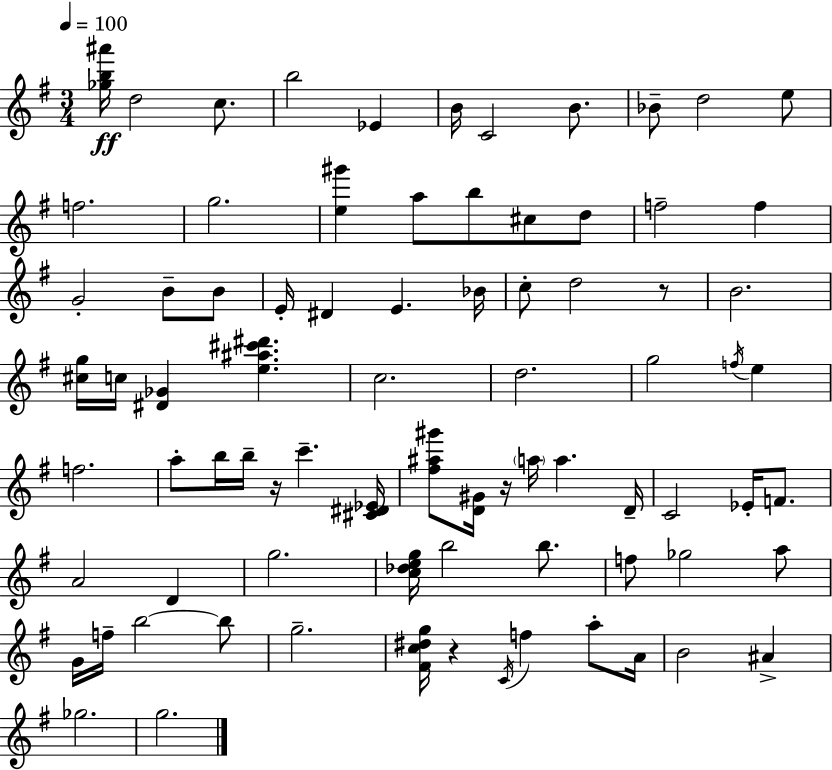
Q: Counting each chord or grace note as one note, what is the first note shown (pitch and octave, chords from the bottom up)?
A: [Gb5,B5,A#6]